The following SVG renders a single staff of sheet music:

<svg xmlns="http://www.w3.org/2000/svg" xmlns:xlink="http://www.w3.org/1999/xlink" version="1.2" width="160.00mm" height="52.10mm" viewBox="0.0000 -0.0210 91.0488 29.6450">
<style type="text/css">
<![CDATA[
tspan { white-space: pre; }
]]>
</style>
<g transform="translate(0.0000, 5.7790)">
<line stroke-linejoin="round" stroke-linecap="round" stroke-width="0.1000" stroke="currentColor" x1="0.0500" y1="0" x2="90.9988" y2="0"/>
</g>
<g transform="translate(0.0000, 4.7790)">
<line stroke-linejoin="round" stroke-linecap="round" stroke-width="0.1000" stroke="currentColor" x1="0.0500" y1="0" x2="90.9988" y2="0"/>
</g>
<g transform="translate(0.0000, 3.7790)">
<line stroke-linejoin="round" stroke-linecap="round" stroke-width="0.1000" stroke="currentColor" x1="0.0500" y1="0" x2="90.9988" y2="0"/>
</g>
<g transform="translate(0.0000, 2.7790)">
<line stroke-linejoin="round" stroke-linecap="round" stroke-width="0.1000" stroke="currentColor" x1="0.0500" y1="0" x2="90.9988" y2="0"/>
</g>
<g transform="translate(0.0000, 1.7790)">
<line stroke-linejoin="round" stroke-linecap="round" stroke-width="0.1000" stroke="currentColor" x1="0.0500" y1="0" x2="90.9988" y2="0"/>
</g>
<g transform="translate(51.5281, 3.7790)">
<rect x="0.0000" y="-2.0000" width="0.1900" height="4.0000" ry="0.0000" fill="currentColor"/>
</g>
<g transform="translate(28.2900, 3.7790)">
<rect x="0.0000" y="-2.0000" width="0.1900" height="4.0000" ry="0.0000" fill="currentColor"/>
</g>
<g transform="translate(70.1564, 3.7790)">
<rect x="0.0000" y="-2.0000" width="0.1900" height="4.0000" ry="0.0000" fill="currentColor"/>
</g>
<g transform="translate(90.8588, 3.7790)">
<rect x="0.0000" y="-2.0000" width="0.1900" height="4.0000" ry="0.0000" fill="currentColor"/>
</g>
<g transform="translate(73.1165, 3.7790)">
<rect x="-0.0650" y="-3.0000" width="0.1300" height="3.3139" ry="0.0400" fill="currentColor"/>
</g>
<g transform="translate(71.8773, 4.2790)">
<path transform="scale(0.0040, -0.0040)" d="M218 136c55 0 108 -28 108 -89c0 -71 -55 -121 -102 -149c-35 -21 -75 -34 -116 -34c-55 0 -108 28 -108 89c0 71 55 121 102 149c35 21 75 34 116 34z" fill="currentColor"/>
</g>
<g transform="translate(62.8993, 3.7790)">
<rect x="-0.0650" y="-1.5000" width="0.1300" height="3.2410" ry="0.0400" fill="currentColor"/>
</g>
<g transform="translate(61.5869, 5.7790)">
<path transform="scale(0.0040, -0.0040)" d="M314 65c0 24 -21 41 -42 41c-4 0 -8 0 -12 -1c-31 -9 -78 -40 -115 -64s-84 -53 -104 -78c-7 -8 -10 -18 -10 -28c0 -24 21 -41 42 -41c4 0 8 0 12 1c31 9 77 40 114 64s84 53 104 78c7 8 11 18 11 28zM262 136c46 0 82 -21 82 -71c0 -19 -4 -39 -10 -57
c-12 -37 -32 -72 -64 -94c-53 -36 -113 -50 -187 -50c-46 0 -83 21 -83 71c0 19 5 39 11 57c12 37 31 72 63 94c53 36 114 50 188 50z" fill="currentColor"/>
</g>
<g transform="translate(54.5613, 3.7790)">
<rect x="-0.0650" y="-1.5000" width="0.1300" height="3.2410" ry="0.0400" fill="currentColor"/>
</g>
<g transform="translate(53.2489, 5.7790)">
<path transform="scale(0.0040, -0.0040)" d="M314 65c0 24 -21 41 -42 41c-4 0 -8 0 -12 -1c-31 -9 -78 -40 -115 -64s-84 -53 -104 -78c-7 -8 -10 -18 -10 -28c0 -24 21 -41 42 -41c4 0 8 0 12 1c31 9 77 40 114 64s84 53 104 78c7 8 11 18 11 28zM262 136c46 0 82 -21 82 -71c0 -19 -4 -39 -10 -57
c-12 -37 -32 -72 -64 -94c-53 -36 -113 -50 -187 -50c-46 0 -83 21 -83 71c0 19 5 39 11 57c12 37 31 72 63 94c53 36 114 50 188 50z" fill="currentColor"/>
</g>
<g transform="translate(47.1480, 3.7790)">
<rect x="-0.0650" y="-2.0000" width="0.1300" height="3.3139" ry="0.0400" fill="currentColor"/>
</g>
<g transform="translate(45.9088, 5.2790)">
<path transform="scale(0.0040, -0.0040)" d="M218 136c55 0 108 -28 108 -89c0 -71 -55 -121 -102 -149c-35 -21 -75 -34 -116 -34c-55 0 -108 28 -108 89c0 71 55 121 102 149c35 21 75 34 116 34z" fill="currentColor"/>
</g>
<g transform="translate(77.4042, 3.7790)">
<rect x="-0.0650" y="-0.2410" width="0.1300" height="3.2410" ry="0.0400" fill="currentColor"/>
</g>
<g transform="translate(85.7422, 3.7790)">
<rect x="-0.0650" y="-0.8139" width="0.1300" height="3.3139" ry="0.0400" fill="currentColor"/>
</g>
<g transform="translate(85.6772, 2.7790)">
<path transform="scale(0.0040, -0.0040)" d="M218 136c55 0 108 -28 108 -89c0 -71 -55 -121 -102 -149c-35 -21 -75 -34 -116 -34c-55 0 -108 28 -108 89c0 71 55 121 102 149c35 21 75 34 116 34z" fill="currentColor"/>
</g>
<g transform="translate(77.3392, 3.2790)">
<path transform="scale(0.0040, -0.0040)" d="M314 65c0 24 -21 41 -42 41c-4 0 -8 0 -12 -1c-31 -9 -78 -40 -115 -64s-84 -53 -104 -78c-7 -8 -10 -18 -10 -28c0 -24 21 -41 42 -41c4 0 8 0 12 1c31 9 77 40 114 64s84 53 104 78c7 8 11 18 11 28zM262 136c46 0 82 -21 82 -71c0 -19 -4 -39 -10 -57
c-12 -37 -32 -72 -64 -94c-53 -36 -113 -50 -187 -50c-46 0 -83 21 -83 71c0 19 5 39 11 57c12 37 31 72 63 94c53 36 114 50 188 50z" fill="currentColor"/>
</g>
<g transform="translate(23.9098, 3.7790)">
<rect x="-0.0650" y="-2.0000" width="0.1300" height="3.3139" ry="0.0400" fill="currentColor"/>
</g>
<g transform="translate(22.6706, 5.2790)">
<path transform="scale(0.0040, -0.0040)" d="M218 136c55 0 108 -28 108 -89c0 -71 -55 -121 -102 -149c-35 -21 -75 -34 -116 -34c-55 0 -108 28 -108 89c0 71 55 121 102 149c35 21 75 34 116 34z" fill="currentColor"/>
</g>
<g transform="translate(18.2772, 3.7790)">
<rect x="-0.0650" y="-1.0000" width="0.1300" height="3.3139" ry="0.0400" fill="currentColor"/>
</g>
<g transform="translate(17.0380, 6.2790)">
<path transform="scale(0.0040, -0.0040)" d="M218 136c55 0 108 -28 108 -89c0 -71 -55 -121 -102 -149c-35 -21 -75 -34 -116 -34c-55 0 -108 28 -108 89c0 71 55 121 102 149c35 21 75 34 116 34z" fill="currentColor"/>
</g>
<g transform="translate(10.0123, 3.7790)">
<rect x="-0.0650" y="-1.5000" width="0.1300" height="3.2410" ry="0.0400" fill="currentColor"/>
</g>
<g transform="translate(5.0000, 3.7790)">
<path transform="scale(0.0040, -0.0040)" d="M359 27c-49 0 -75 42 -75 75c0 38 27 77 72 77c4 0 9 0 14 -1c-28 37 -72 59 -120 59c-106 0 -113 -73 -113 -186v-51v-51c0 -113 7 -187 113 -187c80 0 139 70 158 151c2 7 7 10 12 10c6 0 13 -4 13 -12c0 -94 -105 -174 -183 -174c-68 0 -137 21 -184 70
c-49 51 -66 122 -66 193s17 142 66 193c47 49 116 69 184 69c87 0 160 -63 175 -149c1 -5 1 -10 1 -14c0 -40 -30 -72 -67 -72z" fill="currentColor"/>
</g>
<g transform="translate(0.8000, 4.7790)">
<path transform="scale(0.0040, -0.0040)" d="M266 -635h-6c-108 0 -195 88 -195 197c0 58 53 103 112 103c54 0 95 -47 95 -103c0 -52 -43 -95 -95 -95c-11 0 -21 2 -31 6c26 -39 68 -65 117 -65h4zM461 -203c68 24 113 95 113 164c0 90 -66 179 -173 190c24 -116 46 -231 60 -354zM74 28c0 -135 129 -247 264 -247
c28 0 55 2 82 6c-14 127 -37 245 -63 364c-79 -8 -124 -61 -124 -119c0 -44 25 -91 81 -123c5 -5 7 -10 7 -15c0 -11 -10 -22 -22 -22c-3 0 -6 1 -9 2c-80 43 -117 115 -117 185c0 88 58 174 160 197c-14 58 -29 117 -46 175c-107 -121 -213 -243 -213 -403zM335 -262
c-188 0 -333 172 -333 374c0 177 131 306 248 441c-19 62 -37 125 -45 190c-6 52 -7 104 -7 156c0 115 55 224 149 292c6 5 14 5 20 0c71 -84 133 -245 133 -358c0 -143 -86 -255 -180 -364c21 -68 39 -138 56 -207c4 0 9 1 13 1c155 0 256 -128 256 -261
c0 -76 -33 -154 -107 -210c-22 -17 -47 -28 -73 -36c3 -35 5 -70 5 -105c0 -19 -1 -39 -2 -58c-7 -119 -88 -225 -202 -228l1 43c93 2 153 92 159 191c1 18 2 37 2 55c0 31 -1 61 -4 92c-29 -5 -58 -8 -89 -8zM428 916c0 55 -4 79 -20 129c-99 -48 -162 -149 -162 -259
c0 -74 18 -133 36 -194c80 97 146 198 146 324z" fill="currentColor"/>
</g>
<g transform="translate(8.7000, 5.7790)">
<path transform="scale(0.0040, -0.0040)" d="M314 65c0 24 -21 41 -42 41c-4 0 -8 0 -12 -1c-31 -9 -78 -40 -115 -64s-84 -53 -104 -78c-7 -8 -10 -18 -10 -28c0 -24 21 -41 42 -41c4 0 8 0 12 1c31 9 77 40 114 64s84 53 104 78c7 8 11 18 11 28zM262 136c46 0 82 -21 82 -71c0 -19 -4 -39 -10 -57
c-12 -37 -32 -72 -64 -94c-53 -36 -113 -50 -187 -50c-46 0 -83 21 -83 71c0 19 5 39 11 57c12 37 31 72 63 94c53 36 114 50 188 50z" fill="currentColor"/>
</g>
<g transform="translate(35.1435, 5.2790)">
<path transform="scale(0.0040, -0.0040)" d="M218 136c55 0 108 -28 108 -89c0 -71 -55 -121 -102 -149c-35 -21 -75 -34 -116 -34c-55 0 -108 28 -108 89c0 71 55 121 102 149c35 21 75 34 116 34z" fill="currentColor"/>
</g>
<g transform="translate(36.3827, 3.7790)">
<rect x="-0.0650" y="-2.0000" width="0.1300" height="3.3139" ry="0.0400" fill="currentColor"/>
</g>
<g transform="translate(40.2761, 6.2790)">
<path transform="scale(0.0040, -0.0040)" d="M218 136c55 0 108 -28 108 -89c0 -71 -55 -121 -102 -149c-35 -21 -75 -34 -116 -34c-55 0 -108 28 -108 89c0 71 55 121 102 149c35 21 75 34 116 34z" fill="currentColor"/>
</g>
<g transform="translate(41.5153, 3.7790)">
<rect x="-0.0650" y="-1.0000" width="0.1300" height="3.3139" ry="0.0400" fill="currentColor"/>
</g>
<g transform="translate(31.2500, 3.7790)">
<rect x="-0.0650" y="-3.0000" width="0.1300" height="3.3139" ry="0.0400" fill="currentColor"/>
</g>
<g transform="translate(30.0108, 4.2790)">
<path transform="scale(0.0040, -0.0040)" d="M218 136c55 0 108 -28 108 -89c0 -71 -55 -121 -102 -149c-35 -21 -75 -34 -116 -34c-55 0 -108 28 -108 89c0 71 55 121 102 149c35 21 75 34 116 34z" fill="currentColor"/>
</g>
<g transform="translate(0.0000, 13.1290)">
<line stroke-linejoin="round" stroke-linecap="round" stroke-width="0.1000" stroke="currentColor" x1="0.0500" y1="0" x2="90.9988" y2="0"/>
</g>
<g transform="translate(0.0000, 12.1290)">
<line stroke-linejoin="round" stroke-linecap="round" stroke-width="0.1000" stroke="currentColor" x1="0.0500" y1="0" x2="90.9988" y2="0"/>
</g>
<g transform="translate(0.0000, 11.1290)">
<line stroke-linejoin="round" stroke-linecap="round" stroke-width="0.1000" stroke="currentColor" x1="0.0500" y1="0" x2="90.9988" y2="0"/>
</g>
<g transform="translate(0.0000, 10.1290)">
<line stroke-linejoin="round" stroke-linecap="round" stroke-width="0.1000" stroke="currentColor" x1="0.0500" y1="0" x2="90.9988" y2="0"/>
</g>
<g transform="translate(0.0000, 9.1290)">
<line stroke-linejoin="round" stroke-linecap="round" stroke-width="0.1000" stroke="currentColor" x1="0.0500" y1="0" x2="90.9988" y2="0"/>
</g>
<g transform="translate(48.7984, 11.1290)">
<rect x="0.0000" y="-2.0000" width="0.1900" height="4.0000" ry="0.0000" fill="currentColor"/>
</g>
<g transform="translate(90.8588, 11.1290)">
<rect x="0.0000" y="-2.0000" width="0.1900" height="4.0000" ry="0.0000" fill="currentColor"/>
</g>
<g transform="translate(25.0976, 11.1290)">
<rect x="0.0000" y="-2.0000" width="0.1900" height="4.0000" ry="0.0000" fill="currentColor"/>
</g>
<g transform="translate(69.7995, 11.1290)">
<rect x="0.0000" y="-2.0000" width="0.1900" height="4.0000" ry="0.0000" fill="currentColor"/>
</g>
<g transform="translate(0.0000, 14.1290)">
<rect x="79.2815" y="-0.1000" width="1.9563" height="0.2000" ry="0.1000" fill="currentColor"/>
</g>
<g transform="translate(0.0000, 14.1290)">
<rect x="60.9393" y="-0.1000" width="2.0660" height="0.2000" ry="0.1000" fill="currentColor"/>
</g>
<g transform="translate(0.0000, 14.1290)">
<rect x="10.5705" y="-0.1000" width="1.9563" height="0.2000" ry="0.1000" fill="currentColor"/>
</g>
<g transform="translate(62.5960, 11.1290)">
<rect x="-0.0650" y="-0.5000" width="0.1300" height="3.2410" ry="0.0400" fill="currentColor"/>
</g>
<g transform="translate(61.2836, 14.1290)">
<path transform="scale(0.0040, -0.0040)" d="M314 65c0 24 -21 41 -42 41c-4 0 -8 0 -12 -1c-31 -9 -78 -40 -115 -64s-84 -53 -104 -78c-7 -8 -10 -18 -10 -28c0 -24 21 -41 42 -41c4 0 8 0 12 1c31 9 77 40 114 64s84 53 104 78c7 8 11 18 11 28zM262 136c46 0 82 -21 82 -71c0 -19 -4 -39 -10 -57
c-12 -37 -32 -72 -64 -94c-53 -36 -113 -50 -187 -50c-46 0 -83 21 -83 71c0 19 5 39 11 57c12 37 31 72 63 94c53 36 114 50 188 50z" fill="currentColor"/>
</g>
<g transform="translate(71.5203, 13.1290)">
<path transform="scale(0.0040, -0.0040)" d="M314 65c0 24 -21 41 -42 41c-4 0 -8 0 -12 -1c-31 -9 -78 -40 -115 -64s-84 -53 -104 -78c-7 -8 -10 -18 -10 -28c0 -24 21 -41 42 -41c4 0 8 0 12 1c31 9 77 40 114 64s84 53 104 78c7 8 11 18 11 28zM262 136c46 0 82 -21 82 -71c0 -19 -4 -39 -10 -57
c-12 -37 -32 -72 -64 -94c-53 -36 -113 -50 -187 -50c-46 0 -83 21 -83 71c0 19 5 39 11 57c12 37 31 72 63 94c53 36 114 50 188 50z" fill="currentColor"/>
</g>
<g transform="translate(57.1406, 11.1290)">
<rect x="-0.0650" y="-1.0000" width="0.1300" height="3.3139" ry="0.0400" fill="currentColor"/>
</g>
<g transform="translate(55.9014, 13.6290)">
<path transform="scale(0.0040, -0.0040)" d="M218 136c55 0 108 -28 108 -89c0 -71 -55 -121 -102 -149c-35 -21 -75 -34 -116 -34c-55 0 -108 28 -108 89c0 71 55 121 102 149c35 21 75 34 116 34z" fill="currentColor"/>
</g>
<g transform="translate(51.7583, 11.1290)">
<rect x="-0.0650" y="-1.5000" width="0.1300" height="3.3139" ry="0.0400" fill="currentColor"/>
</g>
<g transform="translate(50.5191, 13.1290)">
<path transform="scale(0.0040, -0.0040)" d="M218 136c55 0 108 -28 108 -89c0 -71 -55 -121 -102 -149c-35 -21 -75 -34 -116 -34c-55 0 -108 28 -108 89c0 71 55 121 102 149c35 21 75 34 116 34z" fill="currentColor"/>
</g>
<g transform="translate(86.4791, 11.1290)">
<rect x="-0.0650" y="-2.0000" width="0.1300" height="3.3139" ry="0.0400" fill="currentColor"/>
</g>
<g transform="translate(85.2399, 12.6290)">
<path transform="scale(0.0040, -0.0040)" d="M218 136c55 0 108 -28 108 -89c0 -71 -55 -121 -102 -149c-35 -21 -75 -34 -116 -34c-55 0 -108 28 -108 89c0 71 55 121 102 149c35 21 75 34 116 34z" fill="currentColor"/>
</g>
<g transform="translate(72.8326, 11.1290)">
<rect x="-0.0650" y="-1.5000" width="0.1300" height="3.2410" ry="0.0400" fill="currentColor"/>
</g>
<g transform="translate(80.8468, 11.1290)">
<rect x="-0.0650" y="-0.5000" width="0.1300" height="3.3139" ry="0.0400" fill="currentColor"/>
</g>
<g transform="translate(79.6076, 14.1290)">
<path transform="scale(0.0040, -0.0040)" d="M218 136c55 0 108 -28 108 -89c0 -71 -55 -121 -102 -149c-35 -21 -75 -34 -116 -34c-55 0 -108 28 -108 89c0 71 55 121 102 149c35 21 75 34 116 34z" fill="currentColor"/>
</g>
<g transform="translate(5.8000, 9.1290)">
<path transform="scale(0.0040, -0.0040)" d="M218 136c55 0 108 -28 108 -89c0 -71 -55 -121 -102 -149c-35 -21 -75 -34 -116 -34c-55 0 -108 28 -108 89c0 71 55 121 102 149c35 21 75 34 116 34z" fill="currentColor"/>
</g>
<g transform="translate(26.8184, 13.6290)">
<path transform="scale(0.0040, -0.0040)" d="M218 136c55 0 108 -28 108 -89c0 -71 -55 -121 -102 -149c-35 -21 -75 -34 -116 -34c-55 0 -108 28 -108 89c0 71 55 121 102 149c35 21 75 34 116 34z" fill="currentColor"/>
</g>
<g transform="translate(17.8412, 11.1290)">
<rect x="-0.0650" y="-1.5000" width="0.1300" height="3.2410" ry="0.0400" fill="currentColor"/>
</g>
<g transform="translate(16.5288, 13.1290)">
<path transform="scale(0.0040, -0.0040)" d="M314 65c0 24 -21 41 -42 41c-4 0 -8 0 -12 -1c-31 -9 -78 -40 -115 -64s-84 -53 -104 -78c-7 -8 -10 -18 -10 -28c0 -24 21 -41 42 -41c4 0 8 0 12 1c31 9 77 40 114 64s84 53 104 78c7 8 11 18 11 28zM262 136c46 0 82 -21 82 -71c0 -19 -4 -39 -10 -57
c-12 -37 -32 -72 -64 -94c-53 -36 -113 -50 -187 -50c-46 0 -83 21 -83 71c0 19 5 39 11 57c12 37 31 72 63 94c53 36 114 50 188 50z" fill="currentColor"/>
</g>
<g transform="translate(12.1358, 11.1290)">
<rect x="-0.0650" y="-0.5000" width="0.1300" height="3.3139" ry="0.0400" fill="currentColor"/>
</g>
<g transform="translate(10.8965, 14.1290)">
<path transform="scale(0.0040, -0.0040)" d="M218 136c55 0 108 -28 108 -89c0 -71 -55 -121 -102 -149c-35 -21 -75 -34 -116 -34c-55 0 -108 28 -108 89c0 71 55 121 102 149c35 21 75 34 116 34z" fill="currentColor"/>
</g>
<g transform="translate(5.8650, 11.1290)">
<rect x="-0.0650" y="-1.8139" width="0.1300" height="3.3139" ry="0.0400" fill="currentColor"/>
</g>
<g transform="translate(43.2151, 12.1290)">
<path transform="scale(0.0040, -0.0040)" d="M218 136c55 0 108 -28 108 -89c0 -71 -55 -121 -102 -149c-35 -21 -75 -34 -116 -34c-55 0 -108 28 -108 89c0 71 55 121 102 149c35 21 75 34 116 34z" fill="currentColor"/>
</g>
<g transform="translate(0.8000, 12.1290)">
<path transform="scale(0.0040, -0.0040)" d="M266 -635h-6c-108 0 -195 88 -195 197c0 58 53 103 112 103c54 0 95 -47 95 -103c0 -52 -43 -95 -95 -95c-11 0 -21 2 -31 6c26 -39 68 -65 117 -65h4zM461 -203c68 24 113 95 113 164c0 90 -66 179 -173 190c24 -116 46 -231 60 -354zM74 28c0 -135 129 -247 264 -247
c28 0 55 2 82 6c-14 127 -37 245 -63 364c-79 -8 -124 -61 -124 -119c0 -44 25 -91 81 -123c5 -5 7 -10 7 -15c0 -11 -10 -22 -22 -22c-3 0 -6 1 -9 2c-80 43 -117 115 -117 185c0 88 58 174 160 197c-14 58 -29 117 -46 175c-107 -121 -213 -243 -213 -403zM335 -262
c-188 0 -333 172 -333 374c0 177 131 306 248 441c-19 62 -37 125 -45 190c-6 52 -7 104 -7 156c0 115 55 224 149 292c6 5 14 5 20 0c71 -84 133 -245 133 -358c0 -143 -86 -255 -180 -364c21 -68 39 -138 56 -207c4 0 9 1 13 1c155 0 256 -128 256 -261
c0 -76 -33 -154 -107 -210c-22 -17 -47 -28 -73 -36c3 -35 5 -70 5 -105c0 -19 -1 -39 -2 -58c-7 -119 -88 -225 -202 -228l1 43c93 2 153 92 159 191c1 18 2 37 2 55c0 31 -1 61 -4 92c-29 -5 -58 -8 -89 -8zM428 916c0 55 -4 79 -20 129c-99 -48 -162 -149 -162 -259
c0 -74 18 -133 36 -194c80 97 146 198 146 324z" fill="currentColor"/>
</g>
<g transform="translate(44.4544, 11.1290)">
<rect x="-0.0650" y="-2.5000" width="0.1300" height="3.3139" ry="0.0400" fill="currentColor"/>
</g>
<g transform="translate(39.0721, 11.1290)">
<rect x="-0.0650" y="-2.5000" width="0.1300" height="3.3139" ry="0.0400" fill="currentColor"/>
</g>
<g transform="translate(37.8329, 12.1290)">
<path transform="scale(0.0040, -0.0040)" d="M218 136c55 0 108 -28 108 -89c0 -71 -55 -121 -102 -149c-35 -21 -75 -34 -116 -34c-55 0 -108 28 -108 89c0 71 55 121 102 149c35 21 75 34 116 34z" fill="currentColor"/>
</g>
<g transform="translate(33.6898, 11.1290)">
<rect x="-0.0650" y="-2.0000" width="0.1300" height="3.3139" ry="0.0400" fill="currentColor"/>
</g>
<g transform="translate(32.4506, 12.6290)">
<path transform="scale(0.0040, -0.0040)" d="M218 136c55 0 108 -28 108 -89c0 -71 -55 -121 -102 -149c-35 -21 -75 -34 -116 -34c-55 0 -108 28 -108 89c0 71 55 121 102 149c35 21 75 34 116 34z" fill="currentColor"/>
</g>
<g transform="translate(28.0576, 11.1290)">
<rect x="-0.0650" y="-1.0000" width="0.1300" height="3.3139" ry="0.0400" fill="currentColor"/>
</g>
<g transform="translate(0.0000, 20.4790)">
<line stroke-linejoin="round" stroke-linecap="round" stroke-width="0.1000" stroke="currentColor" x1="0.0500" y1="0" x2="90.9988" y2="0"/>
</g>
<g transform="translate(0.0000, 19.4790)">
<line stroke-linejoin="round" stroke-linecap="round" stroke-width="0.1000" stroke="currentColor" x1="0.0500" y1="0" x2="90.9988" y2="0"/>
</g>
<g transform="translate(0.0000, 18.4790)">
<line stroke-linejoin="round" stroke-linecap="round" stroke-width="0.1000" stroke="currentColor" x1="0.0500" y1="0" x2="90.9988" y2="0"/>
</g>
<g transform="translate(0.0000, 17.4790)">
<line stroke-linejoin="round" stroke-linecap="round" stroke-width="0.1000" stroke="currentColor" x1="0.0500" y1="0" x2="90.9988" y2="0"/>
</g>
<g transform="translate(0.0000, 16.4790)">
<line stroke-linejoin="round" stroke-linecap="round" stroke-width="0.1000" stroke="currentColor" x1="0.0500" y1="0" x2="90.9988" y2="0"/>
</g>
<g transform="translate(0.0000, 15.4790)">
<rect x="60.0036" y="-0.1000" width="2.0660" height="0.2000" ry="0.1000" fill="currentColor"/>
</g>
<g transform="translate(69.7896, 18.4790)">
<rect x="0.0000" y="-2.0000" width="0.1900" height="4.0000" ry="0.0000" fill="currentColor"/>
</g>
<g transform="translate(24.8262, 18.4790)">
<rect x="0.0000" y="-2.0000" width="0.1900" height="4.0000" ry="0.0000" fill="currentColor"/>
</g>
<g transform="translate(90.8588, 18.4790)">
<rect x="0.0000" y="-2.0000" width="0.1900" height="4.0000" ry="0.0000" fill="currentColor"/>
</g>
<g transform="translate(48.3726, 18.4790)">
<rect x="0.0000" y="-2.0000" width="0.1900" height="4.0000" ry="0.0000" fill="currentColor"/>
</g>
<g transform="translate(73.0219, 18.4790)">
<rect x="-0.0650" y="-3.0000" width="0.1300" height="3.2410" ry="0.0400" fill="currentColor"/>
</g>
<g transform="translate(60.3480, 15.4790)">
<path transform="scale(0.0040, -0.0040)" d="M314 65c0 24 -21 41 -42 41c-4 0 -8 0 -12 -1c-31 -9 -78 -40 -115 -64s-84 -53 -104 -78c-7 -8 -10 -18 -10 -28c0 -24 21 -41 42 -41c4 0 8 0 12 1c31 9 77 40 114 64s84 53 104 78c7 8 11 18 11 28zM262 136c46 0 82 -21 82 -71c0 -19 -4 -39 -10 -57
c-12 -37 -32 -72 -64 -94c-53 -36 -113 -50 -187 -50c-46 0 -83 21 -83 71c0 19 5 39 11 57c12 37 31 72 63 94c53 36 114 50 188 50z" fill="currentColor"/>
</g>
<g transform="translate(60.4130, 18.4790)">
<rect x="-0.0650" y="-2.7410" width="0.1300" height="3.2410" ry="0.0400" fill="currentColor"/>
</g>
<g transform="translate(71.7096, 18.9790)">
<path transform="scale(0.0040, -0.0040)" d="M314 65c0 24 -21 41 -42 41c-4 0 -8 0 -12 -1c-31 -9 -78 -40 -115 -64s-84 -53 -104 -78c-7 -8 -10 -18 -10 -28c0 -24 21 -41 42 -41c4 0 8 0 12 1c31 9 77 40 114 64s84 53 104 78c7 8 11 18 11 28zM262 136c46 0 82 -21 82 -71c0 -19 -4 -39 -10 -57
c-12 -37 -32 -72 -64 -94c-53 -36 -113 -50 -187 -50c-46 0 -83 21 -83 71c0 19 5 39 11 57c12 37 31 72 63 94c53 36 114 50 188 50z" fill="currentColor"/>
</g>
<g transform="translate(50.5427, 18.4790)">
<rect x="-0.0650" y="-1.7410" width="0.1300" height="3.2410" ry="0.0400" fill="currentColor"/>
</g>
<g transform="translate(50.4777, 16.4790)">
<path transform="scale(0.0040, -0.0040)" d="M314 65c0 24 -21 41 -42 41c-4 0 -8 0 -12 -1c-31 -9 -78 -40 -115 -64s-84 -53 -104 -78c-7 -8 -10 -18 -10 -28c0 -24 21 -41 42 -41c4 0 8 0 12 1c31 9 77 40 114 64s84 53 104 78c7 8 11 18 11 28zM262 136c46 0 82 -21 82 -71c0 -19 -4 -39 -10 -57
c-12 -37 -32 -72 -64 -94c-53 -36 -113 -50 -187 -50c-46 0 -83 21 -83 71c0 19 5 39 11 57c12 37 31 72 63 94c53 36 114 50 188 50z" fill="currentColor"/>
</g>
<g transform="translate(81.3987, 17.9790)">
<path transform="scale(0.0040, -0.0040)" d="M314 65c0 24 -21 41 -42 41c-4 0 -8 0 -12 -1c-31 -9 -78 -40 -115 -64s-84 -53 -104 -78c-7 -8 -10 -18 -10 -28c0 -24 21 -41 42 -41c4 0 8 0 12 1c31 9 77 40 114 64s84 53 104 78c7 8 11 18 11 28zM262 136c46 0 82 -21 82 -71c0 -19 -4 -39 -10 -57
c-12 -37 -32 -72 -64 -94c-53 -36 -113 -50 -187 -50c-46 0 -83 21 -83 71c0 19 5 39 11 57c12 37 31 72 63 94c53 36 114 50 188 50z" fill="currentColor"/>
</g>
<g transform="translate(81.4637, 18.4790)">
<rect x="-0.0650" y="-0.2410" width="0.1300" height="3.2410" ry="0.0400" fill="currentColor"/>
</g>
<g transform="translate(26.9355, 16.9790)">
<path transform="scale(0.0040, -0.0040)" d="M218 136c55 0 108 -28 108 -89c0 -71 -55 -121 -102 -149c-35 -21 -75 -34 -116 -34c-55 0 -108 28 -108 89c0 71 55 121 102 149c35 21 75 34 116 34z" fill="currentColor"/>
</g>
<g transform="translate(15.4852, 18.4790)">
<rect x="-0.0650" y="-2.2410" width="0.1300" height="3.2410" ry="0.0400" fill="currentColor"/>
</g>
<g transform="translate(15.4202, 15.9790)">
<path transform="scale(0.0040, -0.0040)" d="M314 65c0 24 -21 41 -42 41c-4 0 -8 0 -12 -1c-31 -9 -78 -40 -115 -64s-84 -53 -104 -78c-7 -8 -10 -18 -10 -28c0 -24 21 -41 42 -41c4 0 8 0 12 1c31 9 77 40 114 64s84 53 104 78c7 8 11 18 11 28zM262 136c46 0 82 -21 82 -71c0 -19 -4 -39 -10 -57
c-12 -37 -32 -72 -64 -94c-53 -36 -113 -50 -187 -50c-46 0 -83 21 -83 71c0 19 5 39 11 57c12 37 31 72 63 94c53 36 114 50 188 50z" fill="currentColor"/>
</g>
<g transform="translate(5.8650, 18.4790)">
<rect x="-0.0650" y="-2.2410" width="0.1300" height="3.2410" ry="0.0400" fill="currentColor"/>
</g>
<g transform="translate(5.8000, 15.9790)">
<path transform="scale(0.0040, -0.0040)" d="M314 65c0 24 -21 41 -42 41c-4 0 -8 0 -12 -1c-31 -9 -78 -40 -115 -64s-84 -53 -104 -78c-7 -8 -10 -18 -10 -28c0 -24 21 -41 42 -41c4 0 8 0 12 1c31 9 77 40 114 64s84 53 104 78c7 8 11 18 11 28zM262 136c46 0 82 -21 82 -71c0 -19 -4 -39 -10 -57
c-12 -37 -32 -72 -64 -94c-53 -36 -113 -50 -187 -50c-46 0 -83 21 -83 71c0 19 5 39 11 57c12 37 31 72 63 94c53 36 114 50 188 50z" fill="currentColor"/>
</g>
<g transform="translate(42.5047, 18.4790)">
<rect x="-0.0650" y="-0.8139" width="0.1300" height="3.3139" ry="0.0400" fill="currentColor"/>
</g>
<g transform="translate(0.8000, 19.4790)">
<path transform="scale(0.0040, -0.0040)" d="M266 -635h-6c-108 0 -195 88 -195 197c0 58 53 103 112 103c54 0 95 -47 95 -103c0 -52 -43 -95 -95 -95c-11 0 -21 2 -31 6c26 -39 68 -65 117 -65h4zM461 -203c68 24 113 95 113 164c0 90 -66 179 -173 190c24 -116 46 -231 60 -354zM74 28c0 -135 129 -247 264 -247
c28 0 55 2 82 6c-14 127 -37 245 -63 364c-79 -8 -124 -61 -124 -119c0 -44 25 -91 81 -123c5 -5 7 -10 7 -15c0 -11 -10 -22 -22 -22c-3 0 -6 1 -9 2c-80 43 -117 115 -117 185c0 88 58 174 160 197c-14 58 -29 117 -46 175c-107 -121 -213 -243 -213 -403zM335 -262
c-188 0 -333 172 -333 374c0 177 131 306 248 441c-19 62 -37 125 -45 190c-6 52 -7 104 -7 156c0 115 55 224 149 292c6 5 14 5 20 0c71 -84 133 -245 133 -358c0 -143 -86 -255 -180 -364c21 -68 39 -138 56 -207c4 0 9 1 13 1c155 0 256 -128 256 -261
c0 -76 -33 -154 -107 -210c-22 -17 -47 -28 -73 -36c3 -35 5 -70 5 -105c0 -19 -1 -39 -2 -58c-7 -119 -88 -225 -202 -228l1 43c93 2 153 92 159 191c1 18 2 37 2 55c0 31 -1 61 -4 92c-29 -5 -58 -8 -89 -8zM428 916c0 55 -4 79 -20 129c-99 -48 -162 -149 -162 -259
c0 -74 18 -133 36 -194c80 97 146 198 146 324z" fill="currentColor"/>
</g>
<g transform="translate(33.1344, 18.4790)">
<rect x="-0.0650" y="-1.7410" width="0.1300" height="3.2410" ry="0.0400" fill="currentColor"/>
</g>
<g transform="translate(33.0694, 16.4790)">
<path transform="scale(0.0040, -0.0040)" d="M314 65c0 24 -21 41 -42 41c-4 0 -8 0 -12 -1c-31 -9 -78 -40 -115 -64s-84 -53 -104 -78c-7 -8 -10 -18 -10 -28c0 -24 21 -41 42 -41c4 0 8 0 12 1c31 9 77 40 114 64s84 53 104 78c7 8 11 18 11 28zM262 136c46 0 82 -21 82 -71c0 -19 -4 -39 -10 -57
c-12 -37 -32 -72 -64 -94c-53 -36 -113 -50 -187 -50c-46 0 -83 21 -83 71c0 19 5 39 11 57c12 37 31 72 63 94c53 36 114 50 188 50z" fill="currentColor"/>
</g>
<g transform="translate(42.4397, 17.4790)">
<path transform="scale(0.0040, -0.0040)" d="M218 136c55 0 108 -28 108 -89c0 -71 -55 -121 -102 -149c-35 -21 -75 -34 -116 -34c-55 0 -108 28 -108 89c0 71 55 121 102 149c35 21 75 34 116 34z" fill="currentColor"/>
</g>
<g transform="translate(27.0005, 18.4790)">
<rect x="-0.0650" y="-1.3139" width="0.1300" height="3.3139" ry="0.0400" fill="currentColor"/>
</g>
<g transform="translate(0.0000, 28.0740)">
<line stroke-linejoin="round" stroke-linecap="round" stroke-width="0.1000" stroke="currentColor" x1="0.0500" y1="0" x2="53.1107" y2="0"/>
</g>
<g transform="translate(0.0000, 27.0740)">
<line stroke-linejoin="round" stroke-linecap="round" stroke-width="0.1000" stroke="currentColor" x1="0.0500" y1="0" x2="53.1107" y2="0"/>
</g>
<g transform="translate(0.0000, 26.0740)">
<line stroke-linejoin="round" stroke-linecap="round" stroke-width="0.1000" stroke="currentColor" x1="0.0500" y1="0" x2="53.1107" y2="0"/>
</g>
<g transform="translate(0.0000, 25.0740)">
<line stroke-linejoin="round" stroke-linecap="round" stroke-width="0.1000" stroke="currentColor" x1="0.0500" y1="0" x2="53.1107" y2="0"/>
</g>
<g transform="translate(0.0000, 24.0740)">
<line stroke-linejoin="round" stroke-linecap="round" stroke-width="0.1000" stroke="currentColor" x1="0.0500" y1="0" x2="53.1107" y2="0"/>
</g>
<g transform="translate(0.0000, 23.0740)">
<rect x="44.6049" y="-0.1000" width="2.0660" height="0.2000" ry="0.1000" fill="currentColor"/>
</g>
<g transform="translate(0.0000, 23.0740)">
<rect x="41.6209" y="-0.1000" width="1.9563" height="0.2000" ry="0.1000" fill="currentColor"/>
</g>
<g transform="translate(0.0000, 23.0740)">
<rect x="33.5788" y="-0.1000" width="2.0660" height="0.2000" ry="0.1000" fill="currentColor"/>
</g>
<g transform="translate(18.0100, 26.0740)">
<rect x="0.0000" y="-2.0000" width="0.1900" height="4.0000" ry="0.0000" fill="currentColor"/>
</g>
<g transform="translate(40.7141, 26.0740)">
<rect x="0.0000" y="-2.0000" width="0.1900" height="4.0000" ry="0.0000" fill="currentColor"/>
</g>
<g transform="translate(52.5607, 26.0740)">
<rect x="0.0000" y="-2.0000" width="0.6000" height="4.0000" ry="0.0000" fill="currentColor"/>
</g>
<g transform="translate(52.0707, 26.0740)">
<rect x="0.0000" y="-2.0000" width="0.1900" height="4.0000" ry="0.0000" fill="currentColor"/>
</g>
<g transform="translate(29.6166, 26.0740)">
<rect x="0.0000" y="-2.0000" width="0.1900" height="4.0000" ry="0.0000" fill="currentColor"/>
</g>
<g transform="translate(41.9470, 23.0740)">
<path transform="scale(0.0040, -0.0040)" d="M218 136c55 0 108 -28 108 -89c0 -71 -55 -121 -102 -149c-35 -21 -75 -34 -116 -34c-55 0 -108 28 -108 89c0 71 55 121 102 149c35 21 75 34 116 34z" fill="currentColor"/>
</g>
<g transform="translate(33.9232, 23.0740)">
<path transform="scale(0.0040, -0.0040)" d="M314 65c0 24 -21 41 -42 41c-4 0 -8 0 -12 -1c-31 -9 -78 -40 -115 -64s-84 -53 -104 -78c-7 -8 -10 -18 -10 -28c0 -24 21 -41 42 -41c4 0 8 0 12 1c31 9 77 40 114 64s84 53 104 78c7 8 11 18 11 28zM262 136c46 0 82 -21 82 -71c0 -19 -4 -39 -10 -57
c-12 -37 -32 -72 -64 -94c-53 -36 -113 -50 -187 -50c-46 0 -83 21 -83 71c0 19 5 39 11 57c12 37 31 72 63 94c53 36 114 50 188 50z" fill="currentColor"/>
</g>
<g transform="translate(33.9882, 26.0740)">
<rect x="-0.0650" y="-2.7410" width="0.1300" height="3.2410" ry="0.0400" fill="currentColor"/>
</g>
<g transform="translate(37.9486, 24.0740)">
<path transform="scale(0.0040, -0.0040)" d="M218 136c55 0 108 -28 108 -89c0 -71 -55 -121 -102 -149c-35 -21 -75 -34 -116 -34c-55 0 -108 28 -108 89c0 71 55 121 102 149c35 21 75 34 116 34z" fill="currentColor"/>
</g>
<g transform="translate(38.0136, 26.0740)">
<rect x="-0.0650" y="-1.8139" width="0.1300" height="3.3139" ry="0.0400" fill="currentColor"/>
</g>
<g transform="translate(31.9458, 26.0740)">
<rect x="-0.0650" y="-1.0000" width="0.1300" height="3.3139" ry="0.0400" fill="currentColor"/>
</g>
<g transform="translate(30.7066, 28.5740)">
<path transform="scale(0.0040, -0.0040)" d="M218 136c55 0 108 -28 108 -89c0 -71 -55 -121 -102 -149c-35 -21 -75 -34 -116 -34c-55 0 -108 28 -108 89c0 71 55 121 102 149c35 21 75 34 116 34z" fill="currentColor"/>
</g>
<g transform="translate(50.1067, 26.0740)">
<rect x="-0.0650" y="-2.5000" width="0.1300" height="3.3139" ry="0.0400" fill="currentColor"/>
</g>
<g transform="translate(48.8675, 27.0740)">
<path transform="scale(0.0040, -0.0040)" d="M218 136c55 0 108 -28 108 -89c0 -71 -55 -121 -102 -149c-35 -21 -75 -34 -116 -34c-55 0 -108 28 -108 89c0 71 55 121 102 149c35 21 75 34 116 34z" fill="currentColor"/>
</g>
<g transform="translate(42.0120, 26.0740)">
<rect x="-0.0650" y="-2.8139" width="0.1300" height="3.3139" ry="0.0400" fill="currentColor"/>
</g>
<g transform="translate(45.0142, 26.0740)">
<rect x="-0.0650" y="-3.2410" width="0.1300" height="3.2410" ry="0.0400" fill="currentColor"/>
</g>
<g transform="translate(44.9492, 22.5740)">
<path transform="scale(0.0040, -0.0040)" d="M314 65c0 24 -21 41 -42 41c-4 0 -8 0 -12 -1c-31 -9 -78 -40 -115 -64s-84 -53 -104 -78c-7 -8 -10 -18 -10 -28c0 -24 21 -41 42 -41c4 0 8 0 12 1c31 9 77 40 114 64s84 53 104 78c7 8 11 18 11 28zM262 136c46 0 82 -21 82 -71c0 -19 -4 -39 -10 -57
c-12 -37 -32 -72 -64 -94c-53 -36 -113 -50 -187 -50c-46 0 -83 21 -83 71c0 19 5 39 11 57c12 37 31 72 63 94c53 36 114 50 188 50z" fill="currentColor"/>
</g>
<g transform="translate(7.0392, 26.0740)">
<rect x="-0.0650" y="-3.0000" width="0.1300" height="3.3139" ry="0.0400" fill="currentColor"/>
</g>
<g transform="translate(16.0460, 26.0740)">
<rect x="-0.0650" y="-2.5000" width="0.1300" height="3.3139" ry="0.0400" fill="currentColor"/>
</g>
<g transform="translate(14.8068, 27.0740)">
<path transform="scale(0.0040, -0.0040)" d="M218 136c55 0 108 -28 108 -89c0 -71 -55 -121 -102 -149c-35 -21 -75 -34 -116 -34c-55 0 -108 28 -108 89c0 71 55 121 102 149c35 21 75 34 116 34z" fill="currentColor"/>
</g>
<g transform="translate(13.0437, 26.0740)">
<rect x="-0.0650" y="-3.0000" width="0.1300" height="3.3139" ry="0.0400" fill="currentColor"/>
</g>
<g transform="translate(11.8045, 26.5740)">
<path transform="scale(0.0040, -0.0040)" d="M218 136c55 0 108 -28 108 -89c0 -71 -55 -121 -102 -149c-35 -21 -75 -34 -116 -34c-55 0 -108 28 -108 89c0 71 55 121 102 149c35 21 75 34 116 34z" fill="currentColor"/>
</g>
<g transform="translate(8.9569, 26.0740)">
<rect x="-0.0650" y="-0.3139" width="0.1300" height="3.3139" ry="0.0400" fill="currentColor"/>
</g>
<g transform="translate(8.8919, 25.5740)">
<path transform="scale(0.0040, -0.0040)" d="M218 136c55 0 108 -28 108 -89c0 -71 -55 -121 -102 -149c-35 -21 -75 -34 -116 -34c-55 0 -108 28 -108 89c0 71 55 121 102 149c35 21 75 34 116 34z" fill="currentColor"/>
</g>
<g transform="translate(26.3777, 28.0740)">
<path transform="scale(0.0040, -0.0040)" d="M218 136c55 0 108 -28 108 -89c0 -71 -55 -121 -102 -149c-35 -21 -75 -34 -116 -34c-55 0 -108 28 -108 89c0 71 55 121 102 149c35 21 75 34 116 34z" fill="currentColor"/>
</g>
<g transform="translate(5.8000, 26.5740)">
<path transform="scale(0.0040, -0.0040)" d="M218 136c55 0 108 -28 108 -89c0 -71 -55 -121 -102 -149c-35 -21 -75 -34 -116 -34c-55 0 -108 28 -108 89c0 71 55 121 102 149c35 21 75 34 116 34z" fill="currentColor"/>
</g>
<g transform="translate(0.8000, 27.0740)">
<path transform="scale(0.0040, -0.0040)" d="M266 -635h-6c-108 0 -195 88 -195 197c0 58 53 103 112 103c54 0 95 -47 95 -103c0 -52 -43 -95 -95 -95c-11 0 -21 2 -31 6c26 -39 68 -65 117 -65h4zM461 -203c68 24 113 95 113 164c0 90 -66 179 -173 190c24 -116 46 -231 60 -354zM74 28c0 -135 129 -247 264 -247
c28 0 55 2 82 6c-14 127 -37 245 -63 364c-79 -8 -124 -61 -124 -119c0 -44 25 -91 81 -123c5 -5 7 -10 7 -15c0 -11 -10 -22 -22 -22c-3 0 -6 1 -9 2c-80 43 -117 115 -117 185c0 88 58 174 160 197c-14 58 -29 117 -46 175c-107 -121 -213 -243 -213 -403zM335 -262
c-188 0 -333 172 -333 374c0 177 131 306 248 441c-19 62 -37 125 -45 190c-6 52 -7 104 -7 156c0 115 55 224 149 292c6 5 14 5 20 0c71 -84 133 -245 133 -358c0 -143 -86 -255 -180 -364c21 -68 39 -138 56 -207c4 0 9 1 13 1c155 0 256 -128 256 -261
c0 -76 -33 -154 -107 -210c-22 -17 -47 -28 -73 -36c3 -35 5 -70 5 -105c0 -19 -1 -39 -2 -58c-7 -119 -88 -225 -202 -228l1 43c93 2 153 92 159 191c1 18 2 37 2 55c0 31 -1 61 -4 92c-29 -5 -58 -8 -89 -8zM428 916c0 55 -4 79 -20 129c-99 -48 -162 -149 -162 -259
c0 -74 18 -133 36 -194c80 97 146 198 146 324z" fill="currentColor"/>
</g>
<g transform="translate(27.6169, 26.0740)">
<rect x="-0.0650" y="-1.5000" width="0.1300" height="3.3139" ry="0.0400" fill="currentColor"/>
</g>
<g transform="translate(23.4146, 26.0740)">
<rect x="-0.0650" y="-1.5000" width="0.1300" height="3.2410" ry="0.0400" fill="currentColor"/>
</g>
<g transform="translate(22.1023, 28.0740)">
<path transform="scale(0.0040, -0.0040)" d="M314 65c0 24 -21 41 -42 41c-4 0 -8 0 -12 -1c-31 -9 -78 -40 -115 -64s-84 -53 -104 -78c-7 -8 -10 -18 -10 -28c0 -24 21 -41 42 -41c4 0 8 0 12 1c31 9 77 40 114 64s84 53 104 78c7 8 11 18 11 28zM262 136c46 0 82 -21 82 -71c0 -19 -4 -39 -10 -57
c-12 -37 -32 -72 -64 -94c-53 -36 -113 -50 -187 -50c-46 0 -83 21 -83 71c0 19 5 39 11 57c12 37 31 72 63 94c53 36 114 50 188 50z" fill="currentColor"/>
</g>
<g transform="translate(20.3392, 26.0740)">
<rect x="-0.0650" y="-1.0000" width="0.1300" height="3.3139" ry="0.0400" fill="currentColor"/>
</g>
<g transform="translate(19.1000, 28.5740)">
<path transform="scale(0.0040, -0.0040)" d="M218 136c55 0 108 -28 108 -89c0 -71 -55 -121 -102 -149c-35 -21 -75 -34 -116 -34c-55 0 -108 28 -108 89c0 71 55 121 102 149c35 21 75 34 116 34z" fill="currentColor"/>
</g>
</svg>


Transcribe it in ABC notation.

X:1
T:
M:C
L:1/8
K:C
E4 D2 F2 | A2 F2 D2 F2 | E4 E4 | A2 c4 d2 |
f2 C2 E4 | D2 F2 G2 G2 | E2 D2 C4 | E4 C2 F2 |
g4 g4 | e2 f4 d2 | f4 a4 | A4 c4 |
A2 c2 A2 G2 | D2 E4 E2 | D2 a4 f2 | a2 b4 G2 |]